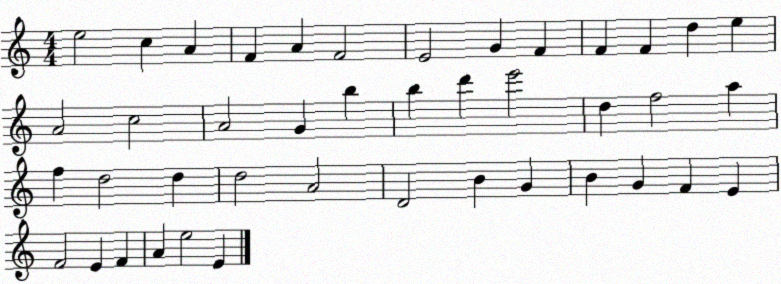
X:1
T:
M:4/4
L:1/8
K:C
e4 c2 A2 | F2 A2 F4 | E4 G2 F2 | F2 F2 d2 e2 |
A4 c4 | A4 G2 b2 | b2 d'2 e'4 | d2 f4 a2 |
f2 d4 d2 | d4 A4 | D4 B2 G2 | B2 G2 F2 E2 |
F4 E2 F2 | A2 e4 E2 |]